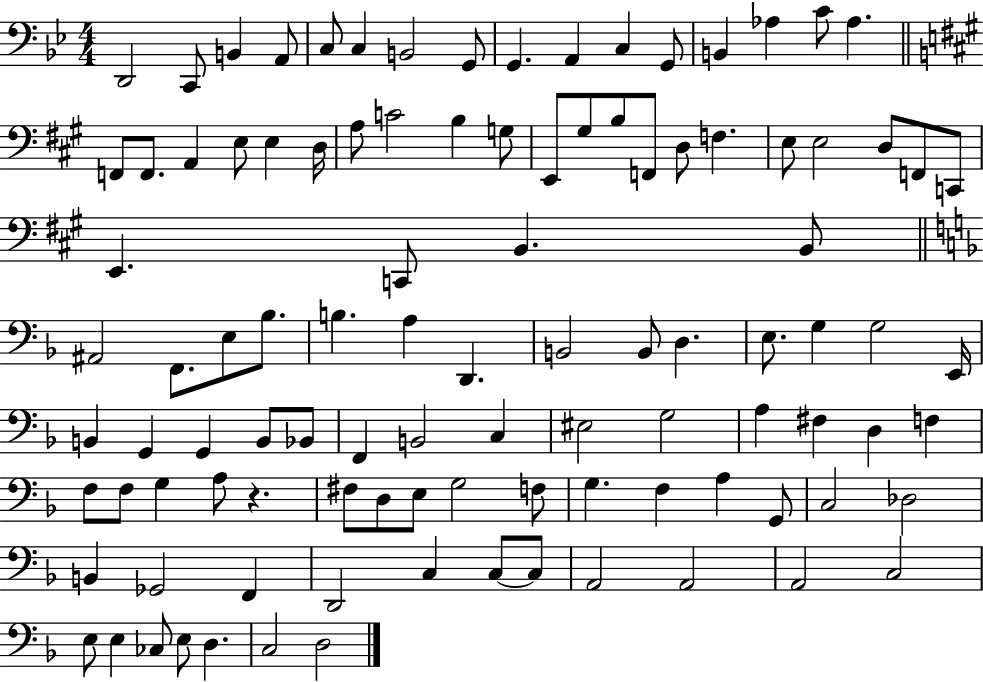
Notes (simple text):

D2/h C2/e B2/q A2/e C3/e C3/q B2/h G2/e G2/q. A2/q C3/q G2/e B2/q Ab3/q C4/e Ab3/q. F2/e F2/e. A2/q E3/e E3/q D3/s A3/e C4/h B3/q G3/e E2/e G#3/e B3/e F2/e D3/e F3/q. E3/e E3/h D3/e F2/e C2/e E2/q. C2/e B2/q. B2/e A#2/h F2/e. E3/e Bb3/e. B3/q. A3/q D2/q. B2/h B2/e D3/q. E3/e. G3/q G3/h E2/s B2/q G2/q G2/q B2/e Bb2/e F2/q B2/h C3/q E#3/h G3/h A3/q F#3/q D3/q F3/q F3/e F3/e G3/q A3/e R/q. F#3/e D3/e E3/e G3/h F3/e G3/q. F3/q A3/q G2/e C3/h Db3/h B2/q Gb2/h F2/q D2/h C3/q C3/e C3/e A2/h A2/h A2/h C3/h E3/e E3/q Cb3/e E3/e D3/q. C3/h D3/h